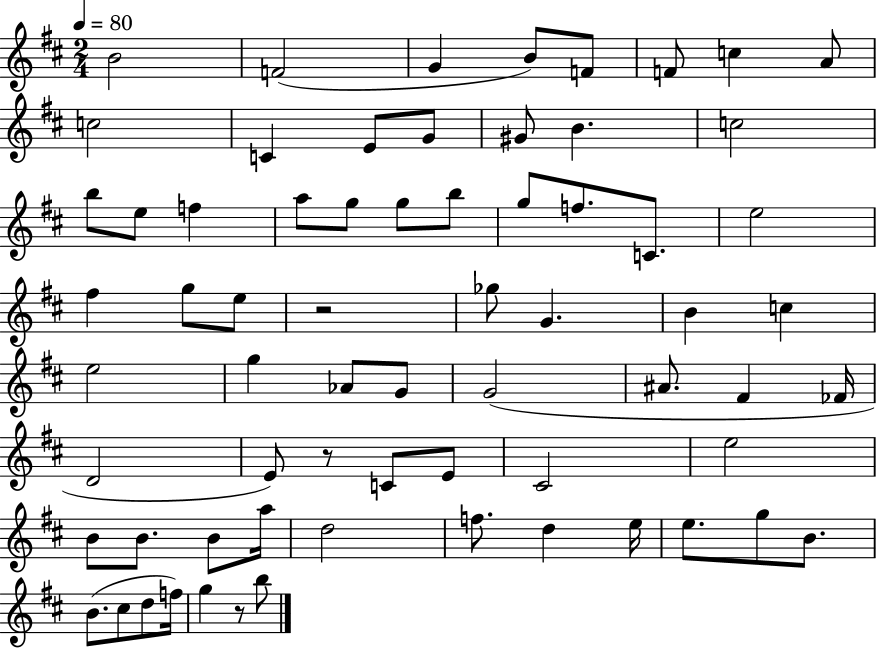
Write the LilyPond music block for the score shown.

{
  \clef treble
  \numericTimeSignature
  \time 2/4
  \key d \major
  \tempo 4 = 80
  b'2 | f'2( | g'4 b'8) f'8 | f'8 c''4 a'8 | \break c''2 | c'4 e'8 g'8 | gis'8 b'4. | c''2 | \break b''8 e''8 f''4 | a''8 g''8 g''8 b''8 | g''8 f''8. c'8. | e''2 | \break fis''4 g''8 e''8 | r2 | ges''8 g'4. | b'4 c''4 | \break e''2 | g''4 aes'8 g'8 | g'2( | ais'8. fis'4 fes'16 | \break d'2 | e'8) r8 c'8 e'8 | cis'2 | e''2 | \break b'8 b'8. b'8 a''16 | d''2 | f''8. d''4 e''16 | e''8. g''8 b'8. | \break b'8.( cis''8 d''8 f''16) | g''4 r8 b''8 | \bar "|."
}